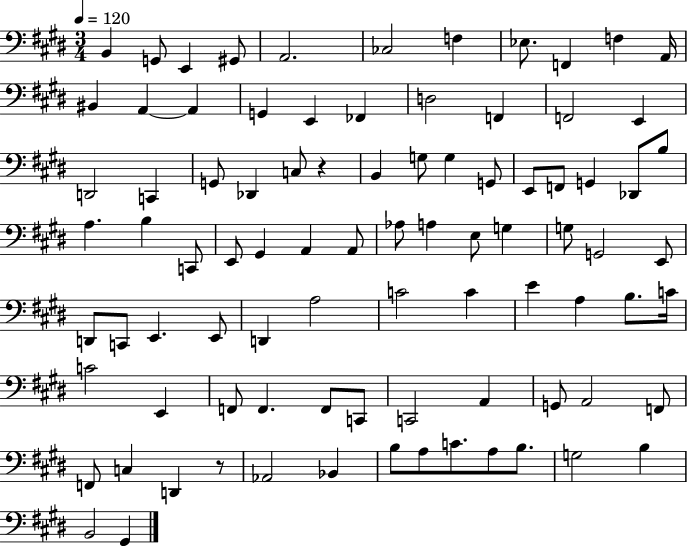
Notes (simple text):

B2/q G2/e E2/q G#2/e A2/h. Cb3/h F3/q Eb3/e. F2/q F3/q A2/s B#2/q A2/q A2/q G2/q E2/q Fb2/q D3/h F2/q F2/h E2/q D2/h C2/q G2/e Db2/q C3/e R/q B2/q G3/e G3/q G2/e E2/e F2/e G2/q Db2/e B3/e A3/q. B3/q C2/e E2/e G#2/q A2/q A2/e Ab3/e A3/q E3/e G3/q G3/e G2/h E2/e D2/e C2/e E2/q. E2/e D2/q A3/h C4/h C4/q E4/q A3/q B3/e. C4/s C4/h E2/q F2/e F2/q. F2/e C2/e C2/h A2/q G2/e A2/h F2/e F2/e C3/q D2/q R/e Ab2/h Bb2/q B3/e A3/e C4/e. A3/e B3/e. G3/h B3/q B2/h G#2/q